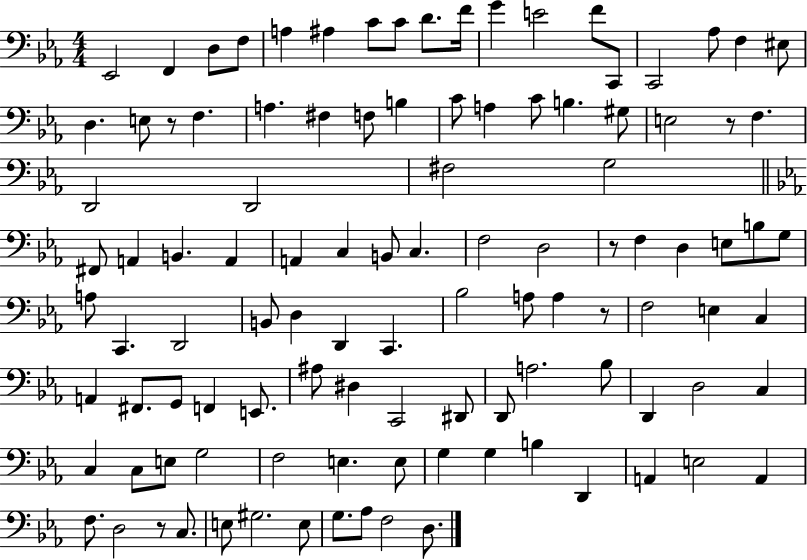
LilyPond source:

{
  \clef bass
  \numericTimeSignature
  \time 4/4
  \key ees \major
  ees,2 f,4 d8 f8 | a4 ais4 c'8 c'8 d'8. f'16 | g'4 e'2 f'8 c,8 | c,2 aes8 f4 eis8 | \break d4. e8 r8 f4. | a4. fis4 f8 b4 | c'8 a4 c'8 b4. gis8 | e2 r8 f4. | \break d,2 d,2 | fis2 g2 | \bar "||" \break \key ees \major fis,8 a,4 b,4. a,4 | a,4 c4 b,8 c4. | f2 d2 | r8 f4 d4 e8 b8 g8 | \break a8 c,4. d,2 | b,8 d4 d,4 c,4. | bes2 a8 a4 r8 | f2 e4 c4 | \break a,4 fis,8. g,8 f,4 e,8. | ais8 dis4 c,2 dis,8 | d,8 a2. bes8 | d,4 d2 c4 | \break c4 c8 e8 g2 | f2 e4. e8 | g4 g4 b4 d,4 | a,4 e2 a,4 | \break f8. d2 r8 c8. | e8 gis2. e8 | g8. aes8 f2 d8. | \bar "|."
}